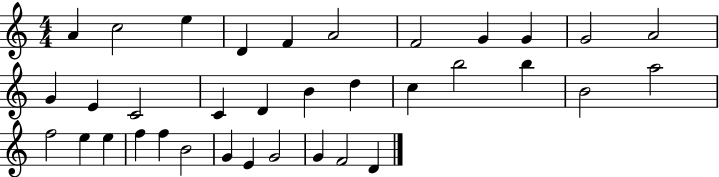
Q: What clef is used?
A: treble